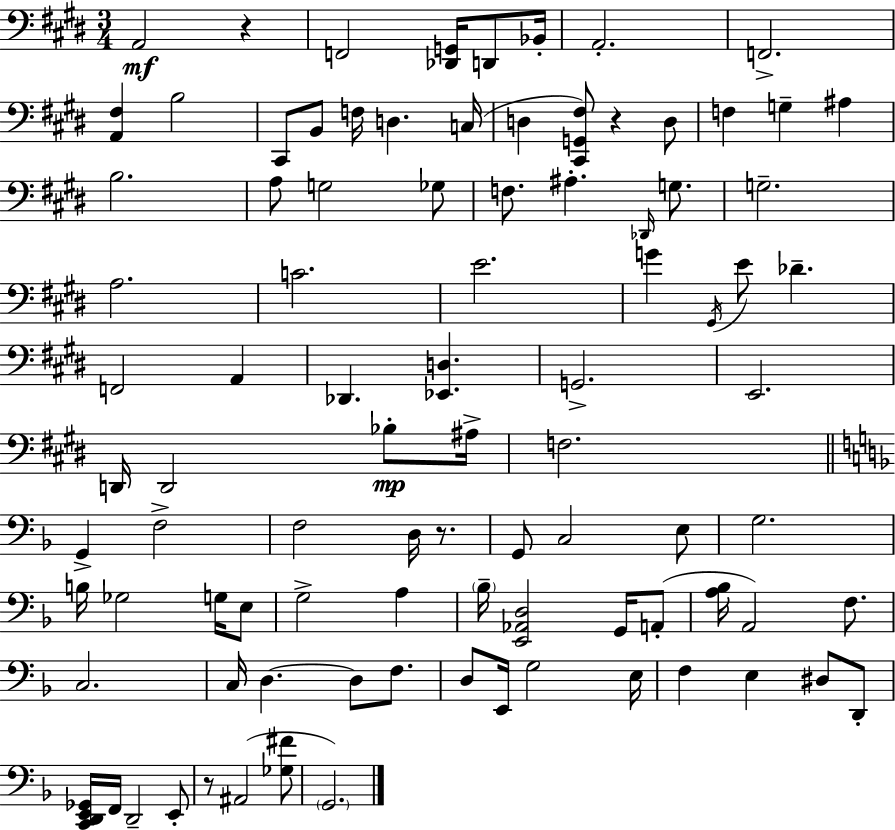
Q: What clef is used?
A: bass